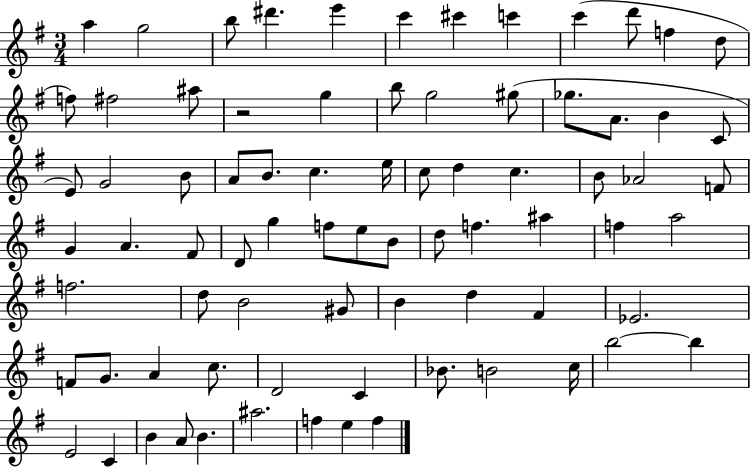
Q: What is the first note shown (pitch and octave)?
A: A5